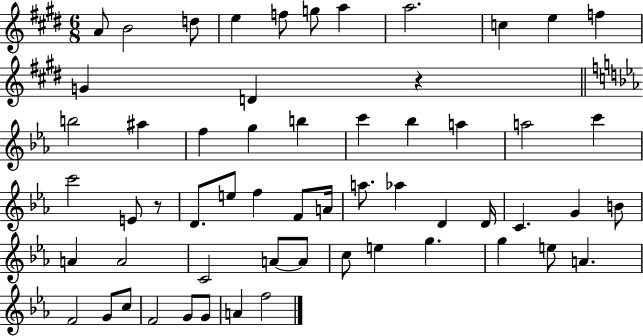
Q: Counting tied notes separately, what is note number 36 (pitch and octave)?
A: G4